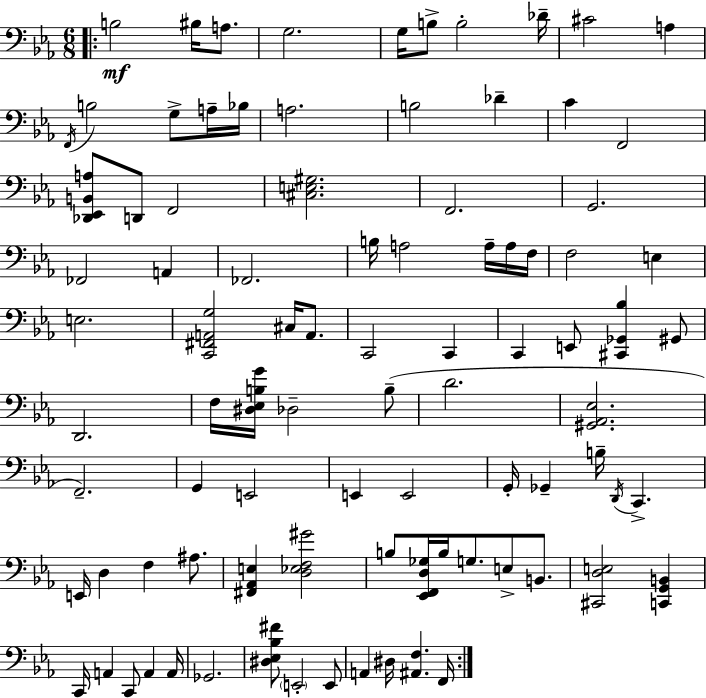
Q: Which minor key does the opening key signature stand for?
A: C minor